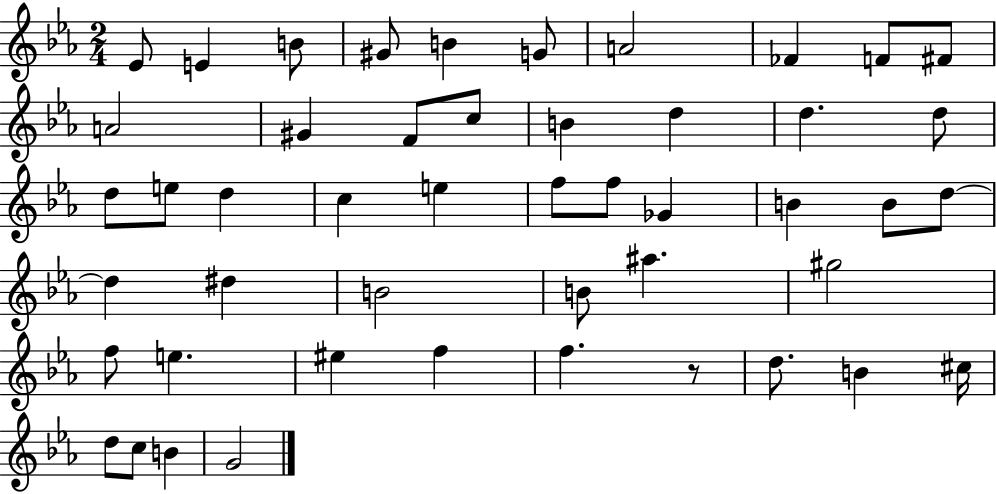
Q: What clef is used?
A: treble